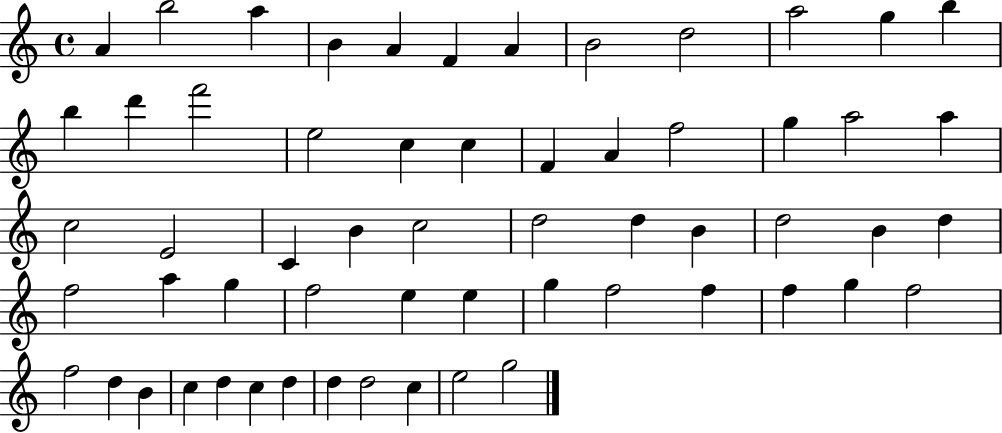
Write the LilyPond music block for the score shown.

{
  \clef treble
  \time 4/4
  \defaultTimeSignature
  \key c \major
  a'4 b''2 a''4 | b'4 a'4 f'4 a'4 | b'2 d''2 | a''2 g''4 b''4 | \break b''4 d'''4 f'''2 | e''2 c''4 c''4 | f'4 a'4 f''2 | g''4 a''2 a''4 | \break c''2 e'2 | c'4 b'4 c''2 | d''2 d''4 b'4 | d''2 b'4 d''4 | \break f''2 a''4 g''4 | f''2 e''4 e''4 | g''4 f''2 f''4 | f''4 g''4 f''2 | \break f''2 d''4 b'4 | c''4 d''4 c''4 d''4 | d''4 d''2 c''4 | e''2 g''2 | \break \bar "|."
}